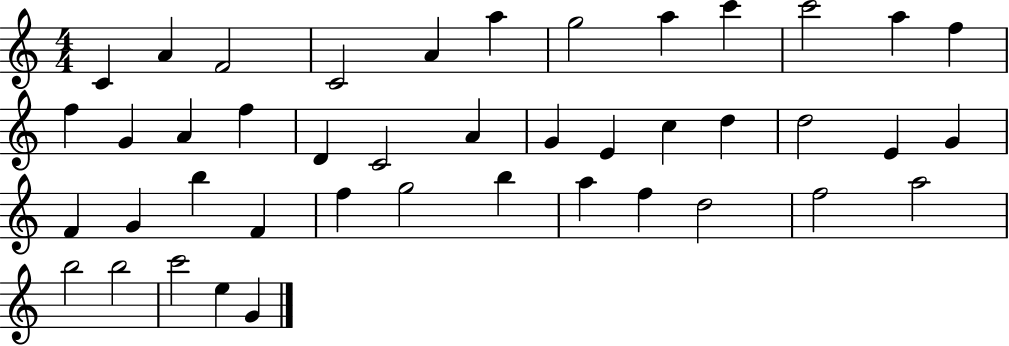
{
  \clef treble
  \numericTimeSignature
  \time 4/4
  \key c \major
  c'4 a'4 f'2 | c'2 a'4 a''4 | g''2 a''4 c'''4 | c'''2 a''4 f''4 | \break f''4 g'4 a'4 f''4 | d'4 c'2 a'4 | g'4 e'4 c''4 d''4 | d''2 e'4 g'4 | \break f'4 g'4 b''4 f'4 | f''4 g''2 b''4 | a''4 f''4 d''2 | f''2 a''2 | \break b''2 b''2 | c'''2 e''4 g'4 | \bar "|."
}